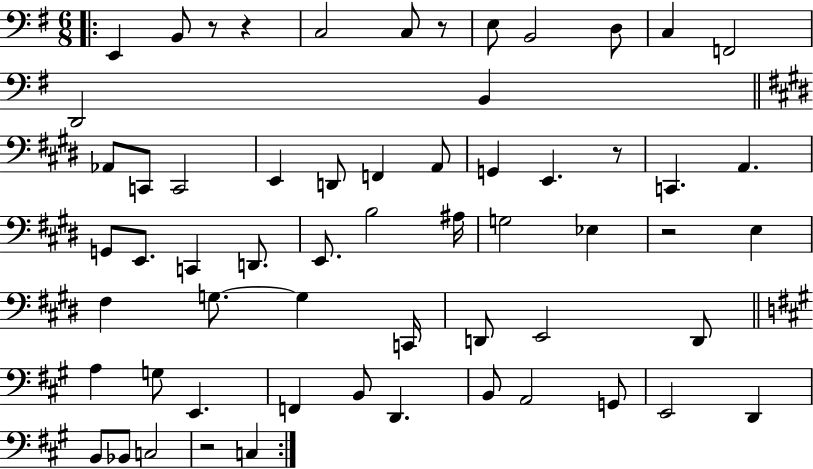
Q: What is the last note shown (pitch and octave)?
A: C3